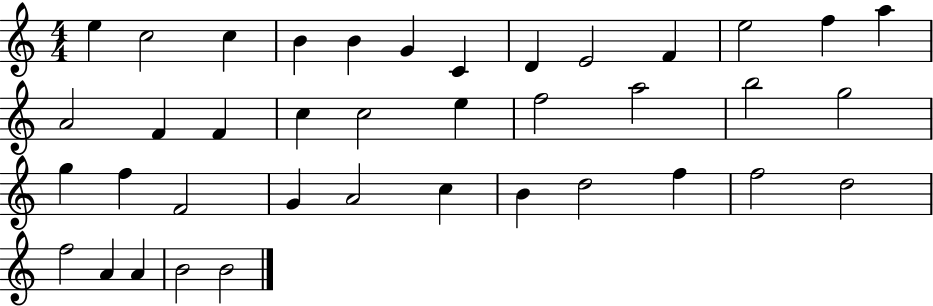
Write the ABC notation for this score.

X:1
T:
M:4/4
L:1/8
K:C
e2 c4 c2 | B2 B2 G2 C2 | D2 E4 F2 | e4 f2 a2 |
A4 F2 F2 | c2 c4 e2 | f4 a4 | b4 g4 |
g2 f2 F4 | G2 A4 c2 | B2 d4 f2 | f4 d4 |
f4 A2 A2 | B4 B4 |]